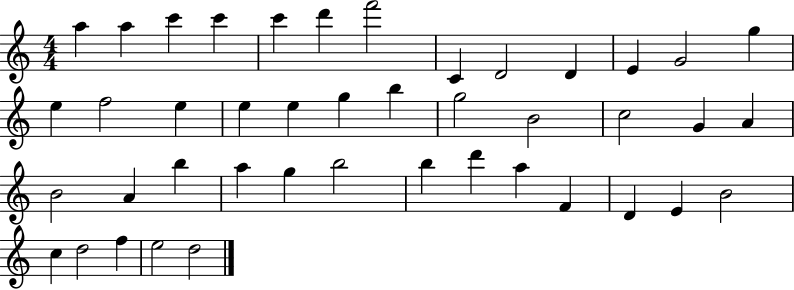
{
  \clef treble
  \numericTimeSignature
  \time 4/4
  \key c \major
  a''4 a''4 c'''4 c'''4 | c'''4 d'''4 f'''2 | c'4 d'2 d'4 | e'4 g'2 g''4 | \break e''4 f''2 e''4 | e''4 e''4 g''4 b''4 | g''2 b'2 | c''2 g'4 a'4 | \break b'2 a'4 b''4 | a''4 g''4 b''2 | b''4 d'''4 a''4 f'4 | d'4 e'4 b'2 | \break c''4 d''2 f''4 | e''2 d''2 | \bar "|."
}